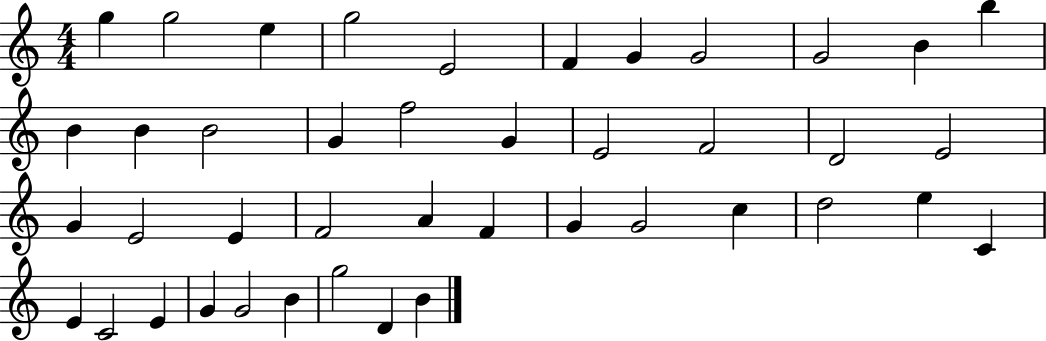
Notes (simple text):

G5/q G5/h E5/q G5/h E4/h F4/q G4/q G4/h G4/h B4/q B5/q B4/q B4/q B4/h G4/q F5/h G4/q E4/h F4/h D4/h E4/h G4/q E4/h E4/q F4/h A4/q F4/q G4/q G4/h C5/q D5/h E5/q C4/q E4/q C4/h E4/q G4/q G4/h B4/q G5/h D4/q B4/q